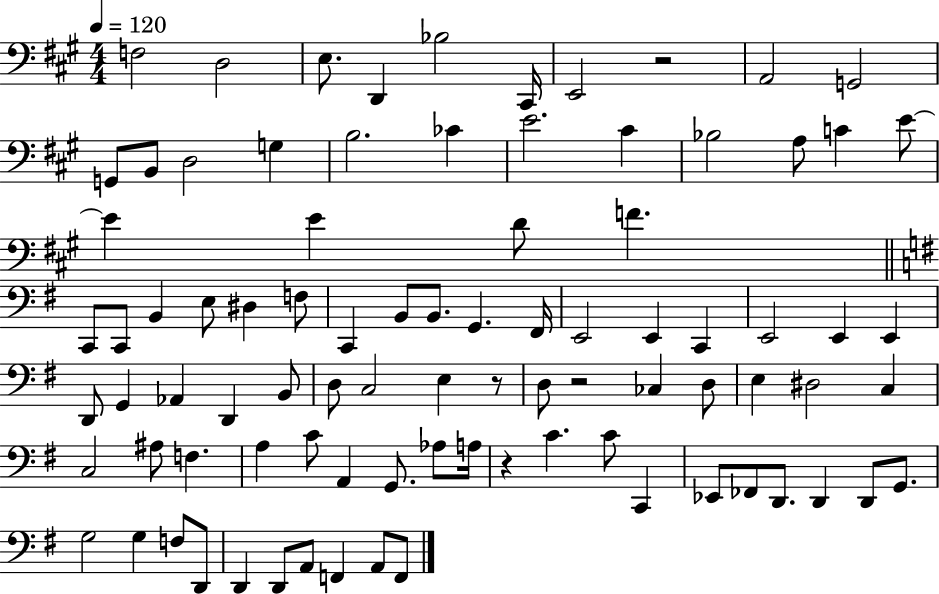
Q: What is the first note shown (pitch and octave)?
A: F3